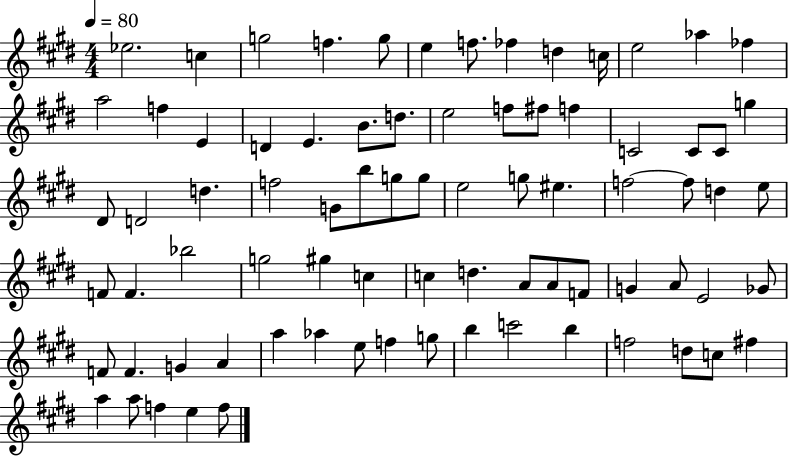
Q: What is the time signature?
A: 4/4